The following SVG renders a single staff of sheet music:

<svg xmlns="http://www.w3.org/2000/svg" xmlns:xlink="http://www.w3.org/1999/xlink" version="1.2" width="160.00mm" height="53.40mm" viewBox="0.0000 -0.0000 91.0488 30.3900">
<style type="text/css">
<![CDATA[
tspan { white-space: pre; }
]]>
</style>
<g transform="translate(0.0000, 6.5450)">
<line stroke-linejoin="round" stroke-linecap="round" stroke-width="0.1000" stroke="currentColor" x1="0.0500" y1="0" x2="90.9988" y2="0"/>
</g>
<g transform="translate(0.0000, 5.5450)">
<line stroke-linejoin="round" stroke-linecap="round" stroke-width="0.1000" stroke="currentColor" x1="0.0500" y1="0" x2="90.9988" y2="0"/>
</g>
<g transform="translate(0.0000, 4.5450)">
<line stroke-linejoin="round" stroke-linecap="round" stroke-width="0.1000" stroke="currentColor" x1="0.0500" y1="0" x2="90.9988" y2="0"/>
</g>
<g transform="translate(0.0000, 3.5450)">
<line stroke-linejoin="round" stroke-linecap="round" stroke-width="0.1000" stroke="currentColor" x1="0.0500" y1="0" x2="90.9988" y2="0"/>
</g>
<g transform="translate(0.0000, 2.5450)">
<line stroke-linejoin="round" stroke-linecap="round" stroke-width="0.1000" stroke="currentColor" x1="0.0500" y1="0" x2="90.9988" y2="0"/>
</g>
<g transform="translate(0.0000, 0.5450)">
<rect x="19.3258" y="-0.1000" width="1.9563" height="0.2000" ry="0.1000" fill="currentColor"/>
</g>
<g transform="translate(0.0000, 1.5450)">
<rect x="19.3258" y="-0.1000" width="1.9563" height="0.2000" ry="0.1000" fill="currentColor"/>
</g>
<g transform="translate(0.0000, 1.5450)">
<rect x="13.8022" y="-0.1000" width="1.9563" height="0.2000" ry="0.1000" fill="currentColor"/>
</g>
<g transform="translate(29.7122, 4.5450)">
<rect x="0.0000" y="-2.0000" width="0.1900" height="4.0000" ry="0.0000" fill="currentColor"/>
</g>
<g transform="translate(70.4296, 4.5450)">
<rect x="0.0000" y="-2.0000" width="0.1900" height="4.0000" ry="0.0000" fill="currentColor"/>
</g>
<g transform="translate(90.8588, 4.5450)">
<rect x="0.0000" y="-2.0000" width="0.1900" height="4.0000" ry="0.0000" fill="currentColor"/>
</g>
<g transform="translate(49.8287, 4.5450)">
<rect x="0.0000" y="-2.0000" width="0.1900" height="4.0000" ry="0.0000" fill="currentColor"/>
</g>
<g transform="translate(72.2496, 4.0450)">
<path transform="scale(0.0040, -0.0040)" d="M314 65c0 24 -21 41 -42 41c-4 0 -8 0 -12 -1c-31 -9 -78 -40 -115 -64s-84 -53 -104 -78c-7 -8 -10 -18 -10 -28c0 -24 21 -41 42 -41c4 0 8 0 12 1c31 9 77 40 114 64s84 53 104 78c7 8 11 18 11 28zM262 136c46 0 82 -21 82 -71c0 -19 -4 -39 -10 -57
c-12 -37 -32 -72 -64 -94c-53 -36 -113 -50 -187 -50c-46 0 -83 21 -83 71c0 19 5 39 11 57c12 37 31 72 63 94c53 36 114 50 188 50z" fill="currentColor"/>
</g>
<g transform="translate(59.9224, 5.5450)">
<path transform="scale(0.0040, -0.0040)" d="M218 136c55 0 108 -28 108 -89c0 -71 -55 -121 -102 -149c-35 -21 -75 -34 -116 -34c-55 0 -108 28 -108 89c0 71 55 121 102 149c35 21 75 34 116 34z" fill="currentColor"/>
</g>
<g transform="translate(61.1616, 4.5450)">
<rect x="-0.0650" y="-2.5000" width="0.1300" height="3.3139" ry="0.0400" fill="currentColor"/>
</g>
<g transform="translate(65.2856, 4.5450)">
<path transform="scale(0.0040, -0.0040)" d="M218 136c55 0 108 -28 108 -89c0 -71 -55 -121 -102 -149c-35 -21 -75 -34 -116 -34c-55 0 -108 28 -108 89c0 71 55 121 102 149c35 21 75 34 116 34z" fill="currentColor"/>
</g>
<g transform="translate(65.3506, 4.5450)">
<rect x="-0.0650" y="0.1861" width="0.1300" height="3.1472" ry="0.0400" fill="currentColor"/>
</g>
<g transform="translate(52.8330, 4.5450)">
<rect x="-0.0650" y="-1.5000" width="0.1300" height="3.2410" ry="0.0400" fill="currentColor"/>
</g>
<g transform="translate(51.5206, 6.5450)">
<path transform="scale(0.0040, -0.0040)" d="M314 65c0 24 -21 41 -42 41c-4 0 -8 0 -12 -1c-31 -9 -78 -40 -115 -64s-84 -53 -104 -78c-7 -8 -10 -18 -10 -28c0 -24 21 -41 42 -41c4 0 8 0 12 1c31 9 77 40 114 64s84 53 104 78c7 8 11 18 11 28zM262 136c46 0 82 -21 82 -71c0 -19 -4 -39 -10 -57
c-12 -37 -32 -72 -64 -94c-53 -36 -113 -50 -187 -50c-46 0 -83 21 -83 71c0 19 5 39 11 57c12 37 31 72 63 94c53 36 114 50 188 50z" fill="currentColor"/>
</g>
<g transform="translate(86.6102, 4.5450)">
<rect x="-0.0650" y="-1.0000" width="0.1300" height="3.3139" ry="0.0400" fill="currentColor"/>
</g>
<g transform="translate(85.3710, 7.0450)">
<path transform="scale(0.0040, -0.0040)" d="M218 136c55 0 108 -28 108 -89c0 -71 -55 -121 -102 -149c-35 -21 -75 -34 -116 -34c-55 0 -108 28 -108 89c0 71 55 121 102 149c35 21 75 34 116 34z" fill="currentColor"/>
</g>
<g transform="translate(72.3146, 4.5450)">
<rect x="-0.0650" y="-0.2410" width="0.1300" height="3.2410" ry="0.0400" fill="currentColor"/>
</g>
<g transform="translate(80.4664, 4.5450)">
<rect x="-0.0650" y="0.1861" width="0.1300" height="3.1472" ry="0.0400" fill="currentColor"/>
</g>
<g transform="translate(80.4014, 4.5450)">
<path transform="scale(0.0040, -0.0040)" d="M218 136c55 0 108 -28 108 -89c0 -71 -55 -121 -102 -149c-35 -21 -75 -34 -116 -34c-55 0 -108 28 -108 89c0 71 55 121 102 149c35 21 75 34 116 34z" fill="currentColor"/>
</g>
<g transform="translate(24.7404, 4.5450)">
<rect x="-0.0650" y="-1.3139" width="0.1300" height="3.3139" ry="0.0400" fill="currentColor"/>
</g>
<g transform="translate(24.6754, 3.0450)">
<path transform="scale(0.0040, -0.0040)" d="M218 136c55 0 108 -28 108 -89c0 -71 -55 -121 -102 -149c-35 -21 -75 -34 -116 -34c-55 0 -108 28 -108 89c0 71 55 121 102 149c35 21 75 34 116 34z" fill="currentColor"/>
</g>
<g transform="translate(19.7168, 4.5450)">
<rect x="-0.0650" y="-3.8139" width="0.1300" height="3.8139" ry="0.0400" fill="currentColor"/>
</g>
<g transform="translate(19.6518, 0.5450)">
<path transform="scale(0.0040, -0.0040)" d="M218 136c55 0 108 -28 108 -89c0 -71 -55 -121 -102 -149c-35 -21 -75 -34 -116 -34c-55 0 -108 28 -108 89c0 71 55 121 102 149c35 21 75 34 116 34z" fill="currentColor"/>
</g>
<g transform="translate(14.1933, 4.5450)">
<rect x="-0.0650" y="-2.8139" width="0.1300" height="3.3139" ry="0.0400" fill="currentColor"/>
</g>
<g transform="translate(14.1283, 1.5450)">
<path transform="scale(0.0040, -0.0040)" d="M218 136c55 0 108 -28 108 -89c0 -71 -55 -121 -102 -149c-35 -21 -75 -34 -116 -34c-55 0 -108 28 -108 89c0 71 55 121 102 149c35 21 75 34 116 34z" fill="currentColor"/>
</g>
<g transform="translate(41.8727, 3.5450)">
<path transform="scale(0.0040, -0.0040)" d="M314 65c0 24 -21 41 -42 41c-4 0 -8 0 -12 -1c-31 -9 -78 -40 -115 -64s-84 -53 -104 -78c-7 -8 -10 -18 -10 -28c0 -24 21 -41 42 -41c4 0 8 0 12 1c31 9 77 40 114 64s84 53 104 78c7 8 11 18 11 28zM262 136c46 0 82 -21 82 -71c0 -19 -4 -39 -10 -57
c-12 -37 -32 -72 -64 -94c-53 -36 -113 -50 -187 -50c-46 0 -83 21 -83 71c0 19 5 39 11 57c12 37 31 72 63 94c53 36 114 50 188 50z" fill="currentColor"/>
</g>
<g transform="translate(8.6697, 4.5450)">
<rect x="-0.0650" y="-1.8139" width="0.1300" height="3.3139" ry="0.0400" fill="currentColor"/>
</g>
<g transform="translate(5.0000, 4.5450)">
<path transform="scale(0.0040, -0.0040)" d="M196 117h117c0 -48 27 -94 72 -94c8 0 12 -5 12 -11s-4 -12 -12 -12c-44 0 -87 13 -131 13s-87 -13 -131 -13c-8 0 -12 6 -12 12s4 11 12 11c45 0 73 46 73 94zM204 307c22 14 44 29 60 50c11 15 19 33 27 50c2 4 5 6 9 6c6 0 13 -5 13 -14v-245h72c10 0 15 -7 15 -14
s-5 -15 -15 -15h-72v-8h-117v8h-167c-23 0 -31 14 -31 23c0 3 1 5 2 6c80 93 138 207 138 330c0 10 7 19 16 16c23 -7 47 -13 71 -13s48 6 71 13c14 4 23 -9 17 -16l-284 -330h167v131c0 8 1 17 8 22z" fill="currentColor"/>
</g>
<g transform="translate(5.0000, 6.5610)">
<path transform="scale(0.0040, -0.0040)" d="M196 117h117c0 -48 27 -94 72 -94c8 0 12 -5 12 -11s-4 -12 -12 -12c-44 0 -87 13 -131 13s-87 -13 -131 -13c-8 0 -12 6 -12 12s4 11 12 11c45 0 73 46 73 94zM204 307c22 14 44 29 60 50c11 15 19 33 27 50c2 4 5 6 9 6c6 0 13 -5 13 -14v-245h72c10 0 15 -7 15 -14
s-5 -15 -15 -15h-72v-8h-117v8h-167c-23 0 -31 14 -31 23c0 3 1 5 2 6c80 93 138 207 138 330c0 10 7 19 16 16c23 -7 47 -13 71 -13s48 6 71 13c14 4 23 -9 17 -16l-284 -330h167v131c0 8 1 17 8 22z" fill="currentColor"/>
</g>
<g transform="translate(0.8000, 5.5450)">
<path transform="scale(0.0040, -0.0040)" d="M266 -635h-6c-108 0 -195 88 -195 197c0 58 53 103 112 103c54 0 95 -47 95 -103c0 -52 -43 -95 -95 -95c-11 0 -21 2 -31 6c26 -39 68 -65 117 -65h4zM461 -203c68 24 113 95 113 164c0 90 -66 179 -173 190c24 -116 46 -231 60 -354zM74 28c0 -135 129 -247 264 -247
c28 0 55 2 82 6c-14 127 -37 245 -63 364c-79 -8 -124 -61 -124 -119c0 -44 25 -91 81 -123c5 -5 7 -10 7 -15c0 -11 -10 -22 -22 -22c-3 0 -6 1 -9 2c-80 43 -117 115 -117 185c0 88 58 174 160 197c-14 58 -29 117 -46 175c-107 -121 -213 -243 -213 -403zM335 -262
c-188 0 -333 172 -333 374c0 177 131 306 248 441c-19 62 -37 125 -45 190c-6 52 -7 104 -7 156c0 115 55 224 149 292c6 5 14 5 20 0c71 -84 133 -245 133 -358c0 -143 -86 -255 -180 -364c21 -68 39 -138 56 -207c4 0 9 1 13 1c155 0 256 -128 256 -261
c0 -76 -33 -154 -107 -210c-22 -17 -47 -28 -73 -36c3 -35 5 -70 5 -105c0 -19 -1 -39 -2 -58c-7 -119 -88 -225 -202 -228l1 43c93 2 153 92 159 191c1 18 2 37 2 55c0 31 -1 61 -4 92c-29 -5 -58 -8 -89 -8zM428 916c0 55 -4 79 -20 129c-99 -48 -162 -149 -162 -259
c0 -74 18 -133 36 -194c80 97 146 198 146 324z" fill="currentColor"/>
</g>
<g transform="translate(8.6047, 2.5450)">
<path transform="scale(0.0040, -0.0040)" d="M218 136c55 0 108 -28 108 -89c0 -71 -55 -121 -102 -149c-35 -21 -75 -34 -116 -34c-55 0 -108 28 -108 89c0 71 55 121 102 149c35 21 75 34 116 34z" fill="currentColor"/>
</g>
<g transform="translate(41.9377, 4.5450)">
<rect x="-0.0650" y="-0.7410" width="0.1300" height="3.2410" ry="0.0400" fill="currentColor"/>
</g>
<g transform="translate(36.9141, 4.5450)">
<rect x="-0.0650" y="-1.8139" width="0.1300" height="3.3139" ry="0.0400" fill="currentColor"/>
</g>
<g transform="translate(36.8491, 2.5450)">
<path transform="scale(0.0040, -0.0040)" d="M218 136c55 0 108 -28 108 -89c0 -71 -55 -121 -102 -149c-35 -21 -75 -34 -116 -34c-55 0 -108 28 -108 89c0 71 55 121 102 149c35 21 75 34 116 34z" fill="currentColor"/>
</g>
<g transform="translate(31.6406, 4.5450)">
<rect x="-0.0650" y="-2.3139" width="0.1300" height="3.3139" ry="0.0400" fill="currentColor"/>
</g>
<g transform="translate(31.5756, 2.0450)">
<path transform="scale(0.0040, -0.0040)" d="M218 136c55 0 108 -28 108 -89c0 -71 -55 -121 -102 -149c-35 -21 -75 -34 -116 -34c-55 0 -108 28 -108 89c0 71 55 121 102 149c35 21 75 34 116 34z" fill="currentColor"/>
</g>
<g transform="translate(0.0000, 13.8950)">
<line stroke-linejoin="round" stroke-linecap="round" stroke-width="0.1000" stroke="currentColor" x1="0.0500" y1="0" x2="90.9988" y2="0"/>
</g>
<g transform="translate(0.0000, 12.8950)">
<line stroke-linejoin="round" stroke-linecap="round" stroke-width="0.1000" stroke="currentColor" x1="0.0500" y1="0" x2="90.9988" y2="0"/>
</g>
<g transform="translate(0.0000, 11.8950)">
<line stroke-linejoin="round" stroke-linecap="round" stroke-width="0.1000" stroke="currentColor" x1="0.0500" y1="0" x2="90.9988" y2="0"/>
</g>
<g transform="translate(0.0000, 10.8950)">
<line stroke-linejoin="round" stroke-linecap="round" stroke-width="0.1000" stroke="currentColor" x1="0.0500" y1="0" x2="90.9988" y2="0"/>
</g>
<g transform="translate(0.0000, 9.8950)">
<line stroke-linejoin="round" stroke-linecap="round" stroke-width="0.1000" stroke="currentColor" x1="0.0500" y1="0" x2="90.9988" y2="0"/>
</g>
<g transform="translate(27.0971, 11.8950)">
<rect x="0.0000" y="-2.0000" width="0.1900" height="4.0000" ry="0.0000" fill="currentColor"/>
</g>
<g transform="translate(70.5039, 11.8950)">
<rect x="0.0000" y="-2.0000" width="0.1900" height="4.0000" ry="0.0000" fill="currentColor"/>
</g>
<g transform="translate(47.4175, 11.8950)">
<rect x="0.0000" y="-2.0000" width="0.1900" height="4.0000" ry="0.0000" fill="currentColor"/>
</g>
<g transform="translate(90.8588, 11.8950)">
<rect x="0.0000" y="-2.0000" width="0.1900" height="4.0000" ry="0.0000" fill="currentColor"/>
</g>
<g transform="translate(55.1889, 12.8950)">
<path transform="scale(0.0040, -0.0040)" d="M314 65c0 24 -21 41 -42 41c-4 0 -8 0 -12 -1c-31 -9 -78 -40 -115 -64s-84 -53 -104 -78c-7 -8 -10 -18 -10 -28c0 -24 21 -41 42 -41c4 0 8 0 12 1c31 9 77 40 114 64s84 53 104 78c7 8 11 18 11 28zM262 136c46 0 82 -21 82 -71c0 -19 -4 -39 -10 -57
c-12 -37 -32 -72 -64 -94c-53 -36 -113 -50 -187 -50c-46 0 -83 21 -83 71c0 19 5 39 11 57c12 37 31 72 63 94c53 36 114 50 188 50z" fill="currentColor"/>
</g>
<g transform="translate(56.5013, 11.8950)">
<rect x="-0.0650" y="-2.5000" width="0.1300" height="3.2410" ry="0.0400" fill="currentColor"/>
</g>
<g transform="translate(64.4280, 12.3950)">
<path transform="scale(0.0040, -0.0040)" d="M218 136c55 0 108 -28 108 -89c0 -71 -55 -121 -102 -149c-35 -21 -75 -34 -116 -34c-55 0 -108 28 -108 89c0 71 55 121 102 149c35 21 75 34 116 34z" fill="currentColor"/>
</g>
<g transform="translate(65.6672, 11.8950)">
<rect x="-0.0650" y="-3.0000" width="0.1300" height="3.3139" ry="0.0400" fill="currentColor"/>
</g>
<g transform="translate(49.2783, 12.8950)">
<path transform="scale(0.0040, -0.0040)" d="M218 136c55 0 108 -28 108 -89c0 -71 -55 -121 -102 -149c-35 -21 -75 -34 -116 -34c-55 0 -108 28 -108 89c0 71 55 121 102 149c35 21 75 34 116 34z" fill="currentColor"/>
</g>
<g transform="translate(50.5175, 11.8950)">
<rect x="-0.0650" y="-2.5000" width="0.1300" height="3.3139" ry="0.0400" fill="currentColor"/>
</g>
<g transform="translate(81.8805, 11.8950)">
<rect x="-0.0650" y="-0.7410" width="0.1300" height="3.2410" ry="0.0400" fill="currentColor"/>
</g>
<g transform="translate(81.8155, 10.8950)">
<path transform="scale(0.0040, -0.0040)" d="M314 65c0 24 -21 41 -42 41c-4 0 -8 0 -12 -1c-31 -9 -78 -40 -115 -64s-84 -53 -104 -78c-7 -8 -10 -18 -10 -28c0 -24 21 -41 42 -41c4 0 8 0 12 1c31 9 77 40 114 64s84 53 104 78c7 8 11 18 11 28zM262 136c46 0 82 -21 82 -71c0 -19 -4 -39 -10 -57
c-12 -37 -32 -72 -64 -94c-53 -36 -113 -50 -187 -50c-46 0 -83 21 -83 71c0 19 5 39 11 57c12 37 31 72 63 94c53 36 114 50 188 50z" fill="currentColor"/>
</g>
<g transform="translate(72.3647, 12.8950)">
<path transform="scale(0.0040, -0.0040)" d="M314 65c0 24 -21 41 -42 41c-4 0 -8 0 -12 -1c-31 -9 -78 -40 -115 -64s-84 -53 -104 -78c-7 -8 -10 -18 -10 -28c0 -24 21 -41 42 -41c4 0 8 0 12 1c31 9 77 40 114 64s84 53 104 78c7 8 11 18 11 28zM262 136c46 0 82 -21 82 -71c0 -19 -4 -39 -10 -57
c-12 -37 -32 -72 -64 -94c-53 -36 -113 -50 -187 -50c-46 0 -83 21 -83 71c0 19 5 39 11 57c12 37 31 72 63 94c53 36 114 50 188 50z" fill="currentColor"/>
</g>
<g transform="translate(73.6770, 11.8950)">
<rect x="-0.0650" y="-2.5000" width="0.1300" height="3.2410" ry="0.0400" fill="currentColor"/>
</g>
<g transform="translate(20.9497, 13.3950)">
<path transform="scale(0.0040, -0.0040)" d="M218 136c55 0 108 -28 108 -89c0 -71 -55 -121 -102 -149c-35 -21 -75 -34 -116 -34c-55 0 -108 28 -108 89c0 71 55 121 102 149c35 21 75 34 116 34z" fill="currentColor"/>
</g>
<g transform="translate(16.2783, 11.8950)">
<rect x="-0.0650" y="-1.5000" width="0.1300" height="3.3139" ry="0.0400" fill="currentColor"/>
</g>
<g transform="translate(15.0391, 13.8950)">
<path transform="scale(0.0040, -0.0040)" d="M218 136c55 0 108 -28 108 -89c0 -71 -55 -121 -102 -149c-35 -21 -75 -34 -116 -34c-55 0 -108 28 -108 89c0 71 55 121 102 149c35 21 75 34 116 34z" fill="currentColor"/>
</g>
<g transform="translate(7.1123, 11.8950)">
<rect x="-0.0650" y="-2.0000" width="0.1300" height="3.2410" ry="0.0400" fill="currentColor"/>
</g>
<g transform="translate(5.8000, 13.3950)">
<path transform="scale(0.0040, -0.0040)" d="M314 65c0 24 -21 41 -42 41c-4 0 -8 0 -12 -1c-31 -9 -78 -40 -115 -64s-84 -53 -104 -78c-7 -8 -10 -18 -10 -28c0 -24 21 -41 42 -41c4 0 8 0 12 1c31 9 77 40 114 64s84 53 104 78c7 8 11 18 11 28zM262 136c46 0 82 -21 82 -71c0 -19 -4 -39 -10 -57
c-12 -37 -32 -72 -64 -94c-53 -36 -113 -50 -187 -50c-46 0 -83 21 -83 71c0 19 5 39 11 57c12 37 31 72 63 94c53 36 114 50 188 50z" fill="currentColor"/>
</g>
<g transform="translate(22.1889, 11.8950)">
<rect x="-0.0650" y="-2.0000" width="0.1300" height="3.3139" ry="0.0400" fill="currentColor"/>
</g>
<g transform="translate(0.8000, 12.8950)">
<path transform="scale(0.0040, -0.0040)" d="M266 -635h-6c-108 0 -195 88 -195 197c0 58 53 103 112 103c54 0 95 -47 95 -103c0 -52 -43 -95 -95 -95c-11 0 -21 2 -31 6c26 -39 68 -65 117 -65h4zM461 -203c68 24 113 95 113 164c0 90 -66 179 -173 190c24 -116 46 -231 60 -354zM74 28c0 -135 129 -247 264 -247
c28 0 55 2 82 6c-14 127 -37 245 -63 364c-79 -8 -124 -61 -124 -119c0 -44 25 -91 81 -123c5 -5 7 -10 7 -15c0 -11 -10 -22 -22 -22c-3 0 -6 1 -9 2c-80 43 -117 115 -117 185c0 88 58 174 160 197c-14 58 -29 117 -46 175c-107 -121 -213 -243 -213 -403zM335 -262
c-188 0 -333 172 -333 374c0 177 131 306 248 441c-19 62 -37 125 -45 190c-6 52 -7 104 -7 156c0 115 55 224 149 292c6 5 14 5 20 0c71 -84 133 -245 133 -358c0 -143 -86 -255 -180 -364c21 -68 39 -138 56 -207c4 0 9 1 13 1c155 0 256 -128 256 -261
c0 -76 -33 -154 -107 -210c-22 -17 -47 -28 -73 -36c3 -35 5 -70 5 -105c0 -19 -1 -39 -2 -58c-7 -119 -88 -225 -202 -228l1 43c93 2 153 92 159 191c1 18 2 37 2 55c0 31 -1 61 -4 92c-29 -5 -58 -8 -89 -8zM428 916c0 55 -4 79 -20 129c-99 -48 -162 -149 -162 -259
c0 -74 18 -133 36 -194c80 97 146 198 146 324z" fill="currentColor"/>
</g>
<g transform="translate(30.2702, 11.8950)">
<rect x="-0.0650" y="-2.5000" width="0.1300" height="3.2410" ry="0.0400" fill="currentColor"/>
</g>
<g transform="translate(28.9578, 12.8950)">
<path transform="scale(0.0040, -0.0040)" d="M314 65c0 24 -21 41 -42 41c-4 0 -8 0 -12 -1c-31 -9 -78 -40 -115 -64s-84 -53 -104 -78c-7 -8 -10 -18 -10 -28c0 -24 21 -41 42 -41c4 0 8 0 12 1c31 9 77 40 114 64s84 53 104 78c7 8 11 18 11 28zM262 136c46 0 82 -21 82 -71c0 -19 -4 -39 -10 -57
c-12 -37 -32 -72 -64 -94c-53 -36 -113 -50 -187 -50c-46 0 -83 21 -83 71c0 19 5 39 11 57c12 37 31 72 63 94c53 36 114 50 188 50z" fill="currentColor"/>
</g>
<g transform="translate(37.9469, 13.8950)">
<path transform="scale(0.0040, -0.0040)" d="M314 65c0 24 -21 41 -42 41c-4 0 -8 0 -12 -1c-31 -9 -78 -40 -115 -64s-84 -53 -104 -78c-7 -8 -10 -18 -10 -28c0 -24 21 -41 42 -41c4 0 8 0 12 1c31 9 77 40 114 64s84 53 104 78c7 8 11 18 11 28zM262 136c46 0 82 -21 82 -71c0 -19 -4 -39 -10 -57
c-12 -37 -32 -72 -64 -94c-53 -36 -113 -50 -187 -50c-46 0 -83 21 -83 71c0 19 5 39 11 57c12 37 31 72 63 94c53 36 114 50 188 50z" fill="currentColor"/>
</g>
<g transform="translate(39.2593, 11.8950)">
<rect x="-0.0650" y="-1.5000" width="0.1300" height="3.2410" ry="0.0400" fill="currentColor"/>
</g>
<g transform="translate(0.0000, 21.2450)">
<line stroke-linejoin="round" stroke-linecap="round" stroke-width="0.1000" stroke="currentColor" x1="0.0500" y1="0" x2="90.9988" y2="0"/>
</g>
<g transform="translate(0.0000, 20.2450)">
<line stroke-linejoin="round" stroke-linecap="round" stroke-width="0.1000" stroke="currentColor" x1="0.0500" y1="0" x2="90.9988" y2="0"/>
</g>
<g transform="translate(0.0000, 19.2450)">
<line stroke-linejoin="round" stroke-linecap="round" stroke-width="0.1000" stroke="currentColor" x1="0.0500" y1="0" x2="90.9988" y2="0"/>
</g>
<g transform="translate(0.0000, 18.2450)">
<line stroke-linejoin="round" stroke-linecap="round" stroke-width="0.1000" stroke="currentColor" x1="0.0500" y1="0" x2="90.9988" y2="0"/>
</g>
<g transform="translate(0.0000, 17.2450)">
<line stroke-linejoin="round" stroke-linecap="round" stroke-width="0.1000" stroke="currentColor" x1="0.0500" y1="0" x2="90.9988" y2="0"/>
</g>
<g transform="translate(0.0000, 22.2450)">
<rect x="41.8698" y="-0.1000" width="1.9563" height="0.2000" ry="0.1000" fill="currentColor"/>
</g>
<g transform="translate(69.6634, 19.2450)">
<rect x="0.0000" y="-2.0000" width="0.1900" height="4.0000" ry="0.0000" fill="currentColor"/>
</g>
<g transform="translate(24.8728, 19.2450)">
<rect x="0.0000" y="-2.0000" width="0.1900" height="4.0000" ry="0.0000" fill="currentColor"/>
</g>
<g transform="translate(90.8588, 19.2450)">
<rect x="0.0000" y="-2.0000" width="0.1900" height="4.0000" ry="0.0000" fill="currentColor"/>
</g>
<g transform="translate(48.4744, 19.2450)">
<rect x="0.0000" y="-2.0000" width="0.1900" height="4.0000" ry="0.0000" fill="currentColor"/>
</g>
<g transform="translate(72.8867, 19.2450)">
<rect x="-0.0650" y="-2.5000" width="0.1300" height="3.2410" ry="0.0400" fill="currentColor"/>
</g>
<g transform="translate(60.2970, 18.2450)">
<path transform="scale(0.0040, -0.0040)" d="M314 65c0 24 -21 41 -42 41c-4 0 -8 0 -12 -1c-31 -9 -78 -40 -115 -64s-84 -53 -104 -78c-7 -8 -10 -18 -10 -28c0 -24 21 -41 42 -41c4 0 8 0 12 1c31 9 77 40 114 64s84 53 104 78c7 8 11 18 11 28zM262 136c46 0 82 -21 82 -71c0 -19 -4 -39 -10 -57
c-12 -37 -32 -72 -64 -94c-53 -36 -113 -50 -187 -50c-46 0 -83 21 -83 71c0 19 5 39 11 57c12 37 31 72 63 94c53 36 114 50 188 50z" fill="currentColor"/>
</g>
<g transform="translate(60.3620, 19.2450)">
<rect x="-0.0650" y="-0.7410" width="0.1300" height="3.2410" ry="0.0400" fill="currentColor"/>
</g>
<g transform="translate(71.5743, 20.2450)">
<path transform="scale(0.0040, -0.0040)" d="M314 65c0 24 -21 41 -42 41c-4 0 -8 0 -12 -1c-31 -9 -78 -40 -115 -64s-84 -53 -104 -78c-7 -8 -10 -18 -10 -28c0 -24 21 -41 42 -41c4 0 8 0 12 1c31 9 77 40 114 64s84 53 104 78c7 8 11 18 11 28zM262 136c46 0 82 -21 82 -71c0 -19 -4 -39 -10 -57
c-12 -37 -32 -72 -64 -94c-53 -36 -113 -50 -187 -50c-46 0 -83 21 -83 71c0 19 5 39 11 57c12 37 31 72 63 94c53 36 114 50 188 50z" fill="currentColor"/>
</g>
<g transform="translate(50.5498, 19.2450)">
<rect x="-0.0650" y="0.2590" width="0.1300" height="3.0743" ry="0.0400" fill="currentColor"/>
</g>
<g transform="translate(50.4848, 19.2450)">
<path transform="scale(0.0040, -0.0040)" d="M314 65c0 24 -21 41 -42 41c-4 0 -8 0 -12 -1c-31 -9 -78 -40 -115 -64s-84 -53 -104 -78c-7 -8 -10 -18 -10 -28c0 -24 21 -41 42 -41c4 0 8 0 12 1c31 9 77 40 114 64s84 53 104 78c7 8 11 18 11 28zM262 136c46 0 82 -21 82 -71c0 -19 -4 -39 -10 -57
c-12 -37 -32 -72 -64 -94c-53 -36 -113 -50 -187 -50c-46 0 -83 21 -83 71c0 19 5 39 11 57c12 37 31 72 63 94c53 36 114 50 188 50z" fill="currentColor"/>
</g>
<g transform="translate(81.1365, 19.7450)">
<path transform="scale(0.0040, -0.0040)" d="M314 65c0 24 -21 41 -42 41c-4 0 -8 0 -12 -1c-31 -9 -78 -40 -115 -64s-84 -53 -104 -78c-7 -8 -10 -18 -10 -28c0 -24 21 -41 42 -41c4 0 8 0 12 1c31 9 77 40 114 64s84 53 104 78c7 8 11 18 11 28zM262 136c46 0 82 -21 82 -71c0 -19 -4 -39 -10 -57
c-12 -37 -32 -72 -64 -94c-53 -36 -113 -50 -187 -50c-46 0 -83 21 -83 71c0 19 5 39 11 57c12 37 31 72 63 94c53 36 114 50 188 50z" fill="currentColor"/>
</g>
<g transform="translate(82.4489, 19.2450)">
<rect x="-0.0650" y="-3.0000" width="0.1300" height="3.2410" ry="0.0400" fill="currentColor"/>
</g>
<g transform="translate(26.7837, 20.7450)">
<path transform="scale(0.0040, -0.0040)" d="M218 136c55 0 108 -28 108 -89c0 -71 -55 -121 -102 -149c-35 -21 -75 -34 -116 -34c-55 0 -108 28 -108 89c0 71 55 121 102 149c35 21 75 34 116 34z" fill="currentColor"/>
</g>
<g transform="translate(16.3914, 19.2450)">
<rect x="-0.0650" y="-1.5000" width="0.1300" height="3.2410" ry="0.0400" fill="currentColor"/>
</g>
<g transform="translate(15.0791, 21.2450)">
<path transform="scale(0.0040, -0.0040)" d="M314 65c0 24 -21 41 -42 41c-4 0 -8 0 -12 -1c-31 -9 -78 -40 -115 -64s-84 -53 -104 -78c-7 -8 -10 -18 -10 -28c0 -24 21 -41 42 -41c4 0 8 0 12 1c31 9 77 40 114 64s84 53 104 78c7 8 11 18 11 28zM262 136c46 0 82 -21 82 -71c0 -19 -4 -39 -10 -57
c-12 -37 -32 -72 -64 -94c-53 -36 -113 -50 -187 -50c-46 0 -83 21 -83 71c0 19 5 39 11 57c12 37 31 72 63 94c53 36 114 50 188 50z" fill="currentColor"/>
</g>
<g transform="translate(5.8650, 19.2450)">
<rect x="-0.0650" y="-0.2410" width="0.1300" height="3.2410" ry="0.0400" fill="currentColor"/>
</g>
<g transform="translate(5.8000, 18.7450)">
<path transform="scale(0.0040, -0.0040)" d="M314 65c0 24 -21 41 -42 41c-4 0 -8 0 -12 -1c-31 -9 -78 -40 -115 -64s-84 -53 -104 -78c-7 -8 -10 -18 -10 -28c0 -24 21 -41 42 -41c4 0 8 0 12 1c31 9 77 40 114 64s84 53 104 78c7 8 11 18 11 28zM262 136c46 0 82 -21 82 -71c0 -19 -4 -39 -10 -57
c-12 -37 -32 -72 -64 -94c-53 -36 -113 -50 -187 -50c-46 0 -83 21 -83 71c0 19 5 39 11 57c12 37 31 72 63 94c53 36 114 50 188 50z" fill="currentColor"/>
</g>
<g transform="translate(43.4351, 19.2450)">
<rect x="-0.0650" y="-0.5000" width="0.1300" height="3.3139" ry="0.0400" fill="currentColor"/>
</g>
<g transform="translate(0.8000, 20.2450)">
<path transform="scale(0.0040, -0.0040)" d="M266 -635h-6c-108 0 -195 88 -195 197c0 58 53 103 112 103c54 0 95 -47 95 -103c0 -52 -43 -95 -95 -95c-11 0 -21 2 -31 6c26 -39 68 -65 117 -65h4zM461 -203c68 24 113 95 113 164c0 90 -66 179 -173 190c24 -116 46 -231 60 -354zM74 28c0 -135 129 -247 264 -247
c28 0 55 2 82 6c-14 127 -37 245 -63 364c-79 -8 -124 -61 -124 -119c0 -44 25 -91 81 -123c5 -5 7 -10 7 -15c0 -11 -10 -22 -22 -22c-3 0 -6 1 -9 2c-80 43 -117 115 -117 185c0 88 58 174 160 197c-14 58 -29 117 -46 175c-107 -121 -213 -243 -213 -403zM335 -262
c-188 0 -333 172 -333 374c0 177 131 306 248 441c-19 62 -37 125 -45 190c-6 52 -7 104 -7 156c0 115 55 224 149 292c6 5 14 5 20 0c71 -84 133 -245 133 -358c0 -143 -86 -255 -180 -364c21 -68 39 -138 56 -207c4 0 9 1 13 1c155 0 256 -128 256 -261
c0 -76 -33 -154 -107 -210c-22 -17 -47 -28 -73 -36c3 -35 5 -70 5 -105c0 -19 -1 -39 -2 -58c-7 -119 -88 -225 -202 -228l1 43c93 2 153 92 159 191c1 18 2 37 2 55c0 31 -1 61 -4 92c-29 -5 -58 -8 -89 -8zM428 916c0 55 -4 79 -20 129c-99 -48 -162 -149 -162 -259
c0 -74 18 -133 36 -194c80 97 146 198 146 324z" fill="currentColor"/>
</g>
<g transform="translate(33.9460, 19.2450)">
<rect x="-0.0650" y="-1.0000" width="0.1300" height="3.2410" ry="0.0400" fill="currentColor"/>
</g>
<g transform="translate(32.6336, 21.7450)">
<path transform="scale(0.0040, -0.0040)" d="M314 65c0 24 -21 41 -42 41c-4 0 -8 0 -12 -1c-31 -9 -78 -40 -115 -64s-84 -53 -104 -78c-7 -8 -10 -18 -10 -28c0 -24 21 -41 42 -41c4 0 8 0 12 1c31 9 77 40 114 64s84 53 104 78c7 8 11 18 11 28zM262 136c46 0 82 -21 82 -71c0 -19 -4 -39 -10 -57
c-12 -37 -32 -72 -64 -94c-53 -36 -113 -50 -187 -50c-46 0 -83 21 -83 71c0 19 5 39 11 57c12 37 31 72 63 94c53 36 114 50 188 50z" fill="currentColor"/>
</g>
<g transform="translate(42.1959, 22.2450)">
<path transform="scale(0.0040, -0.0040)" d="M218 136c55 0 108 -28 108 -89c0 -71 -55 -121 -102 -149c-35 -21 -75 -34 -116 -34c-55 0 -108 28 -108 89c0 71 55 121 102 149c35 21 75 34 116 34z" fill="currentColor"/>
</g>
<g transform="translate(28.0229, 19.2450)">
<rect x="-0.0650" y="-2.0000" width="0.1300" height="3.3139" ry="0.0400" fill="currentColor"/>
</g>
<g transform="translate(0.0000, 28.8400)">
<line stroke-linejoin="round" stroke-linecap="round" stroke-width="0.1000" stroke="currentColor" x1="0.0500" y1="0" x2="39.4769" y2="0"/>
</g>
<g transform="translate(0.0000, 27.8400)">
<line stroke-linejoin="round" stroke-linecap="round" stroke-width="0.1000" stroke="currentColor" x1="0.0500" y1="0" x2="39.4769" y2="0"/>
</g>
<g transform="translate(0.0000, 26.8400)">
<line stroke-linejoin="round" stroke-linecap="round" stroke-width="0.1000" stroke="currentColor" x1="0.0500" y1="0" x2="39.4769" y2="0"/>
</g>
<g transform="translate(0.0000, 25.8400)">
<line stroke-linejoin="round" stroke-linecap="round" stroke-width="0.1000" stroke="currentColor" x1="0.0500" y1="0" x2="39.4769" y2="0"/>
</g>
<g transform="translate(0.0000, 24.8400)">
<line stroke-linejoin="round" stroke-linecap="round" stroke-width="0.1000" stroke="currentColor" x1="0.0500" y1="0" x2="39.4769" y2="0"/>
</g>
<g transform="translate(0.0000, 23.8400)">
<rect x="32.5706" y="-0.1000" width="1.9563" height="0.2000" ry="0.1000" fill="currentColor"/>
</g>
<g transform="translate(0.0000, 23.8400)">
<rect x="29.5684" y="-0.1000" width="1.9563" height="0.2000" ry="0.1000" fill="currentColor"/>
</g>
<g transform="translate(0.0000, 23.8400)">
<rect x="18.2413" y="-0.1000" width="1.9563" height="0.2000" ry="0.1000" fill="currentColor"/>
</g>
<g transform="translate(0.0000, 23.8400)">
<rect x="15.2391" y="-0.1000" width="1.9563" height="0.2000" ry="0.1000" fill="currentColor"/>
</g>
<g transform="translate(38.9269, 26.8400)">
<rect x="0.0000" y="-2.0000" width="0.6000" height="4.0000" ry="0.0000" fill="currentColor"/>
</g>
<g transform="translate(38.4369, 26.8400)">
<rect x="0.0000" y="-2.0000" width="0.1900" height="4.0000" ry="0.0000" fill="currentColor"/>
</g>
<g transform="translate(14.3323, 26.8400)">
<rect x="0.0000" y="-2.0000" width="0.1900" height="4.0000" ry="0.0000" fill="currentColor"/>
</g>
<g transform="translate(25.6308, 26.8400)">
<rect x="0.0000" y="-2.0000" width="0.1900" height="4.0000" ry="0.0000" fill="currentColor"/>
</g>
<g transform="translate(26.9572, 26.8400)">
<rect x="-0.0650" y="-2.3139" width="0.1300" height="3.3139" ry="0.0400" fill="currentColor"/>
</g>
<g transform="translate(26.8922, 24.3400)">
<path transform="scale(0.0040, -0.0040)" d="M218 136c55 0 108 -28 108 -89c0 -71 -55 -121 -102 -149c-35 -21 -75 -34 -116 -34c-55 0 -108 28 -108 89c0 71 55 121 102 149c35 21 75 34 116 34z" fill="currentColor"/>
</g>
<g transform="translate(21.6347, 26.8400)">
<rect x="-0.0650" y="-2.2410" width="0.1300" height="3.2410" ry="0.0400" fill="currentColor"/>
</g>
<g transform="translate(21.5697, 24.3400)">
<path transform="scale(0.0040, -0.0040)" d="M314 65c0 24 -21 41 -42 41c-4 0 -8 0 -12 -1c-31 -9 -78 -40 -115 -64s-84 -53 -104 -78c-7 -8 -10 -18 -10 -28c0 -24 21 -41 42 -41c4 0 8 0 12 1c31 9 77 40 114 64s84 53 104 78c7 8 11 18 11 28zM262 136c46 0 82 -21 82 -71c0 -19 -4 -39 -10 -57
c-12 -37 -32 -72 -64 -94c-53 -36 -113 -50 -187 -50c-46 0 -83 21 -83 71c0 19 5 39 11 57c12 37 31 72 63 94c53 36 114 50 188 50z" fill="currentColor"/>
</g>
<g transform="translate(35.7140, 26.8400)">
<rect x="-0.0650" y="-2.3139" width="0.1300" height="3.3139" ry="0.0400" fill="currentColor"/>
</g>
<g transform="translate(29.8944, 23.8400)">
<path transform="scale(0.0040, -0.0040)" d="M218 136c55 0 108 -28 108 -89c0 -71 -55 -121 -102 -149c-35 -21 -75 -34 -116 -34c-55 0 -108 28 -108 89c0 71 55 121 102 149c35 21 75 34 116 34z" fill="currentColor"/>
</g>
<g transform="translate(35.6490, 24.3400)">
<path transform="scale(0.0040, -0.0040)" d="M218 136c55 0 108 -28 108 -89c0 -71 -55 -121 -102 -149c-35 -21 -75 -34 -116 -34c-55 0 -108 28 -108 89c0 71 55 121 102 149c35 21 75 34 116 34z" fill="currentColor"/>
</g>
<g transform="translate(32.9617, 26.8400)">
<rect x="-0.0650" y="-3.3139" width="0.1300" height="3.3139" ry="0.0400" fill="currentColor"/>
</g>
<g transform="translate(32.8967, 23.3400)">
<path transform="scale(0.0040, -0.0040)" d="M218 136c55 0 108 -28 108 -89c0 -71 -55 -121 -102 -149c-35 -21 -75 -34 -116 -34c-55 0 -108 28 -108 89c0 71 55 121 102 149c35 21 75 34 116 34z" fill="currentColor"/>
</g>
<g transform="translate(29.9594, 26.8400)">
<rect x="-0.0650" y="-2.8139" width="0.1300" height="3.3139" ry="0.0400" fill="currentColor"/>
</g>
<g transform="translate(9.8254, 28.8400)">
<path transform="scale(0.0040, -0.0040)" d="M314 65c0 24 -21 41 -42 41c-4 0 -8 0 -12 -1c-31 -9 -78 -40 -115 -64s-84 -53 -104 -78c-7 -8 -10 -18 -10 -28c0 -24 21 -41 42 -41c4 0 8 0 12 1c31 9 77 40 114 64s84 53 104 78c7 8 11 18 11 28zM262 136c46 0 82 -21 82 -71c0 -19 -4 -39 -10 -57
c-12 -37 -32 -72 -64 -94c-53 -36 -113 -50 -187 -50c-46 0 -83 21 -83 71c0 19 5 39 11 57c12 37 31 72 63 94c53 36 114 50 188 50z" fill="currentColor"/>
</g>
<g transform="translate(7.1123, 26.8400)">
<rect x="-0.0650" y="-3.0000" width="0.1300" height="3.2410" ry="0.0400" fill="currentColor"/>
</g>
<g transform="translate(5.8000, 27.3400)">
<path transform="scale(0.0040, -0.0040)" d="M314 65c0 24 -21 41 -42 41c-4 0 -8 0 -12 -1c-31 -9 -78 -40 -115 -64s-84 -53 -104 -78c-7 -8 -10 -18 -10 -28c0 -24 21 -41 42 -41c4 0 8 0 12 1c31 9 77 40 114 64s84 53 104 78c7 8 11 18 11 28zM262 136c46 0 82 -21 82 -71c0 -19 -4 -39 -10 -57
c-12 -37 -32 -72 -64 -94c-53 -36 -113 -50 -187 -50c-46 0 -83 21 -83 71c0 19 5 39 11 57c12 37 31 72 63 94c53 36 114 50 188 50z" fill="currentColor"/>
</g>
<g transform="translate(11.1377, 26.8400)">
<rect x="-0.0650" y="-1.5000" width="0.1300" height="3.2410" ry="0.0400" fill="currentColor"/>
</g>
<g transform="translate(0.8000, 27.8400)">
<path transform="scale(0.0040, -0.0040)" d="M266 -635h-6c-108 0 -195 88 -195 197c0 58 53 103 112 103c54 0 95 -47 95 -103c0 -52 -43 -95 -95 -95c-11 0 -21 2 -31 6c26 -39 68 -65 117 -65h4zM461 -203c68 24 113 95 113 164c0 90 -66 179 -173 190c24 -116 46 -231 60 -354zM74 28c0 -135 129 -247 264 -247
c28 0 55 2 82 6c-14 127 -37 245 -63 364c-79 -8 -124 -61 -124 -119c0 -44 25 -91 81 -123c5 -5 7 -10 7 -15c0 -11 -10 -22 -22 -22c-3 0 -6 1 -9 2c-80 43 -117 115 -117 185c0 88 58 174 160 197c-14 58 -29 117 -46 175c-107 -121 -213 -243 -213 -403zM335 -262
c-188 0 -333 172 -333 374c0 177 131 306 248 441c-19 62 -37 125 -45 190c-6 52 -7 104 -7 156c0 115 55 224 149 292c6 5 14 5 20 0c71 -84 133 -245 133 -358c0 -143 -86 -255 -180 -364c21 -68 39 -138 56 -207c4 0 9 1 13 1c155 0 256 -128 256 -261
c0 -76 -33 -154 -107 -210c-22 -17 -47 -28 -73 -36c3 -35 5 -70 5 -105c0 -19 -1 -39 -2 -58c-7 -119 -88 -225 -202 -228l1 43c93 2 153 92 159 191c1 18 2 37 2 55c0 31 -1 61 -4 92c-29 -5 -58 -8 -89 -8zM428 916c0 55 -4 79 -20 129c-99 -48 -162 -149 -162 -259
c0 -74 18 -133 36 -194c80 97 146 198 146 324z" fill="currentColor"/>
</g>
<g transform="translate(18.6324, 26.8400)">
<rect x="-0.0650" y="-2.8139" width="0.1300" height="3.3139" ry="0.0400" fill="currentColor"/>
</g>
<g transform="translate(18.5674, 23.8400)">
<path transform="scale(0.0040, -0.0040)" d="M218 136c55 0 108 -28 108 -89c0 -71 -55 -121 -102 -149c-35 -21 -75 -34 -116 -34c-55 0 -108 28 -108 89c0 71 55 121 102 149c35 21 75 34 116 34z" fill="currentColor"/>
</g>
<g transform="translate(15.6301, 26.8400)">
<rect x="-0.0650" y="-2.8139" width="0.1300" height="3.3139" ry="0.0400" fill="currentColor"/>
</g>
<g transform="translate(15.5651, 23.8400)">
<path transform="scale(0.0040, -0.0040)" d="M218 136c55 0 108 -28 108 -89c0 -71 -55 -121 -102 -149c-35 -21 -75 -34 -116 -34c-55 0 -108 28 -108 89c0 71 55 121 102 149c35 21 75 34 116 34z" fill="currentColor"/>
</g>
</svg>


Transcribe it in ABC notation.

X:1
T:
M:4/4
L:1/8
K:C
f2 a2 c'2 e2 | g2 f2 d4 | E4 G2 B2 | c4 B2 D2 |
F4 E2 F2 | G4 E4 | G2 G4 A2 | G4 d4 |
c4 E4 | F2 D4 C2 | B4 d4 | G4 A4 |
A4 E4 | a2 a2 g4 | g2 a2 b2 g2 |]